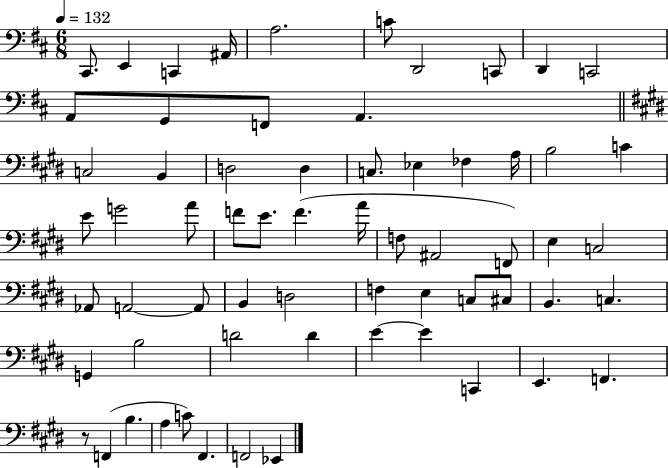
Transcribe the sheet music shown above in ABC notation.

X:1
T:
M:6/8
L:1/8
Q:1/4=132
K:D clef=bass
C,,3/2 E,,2 =C,,2 ^A,,/2 | A,6 | =C D,,4 =C,, | D,,2 =C,,4 |
A,, G,, =F,, A,,3 ||
K:E clef=bass
=C,4 B,,2 | =D,4 =D,2 | =C,3/2 _E,2 _F,2 A,/2 | B,4 =C2 |
E =G4 A | =F E3/2 (=F3 A/2 | =F, ^A,,4 =F,,) | E,2 =C,4 |
_A,, =A,,4- =A,, | B,,2 =D,4 | =F,2 E,2 =C, ^C, | B,,3 =C,3 |
=G,,2 B,4 | =D4 =D2 | E2- E2 =C,,2 | E,,3 =F,,3 |
z (=F,,2 B,3 | A,2 =C) F,,3 | =F,,4 _E,,2 |]